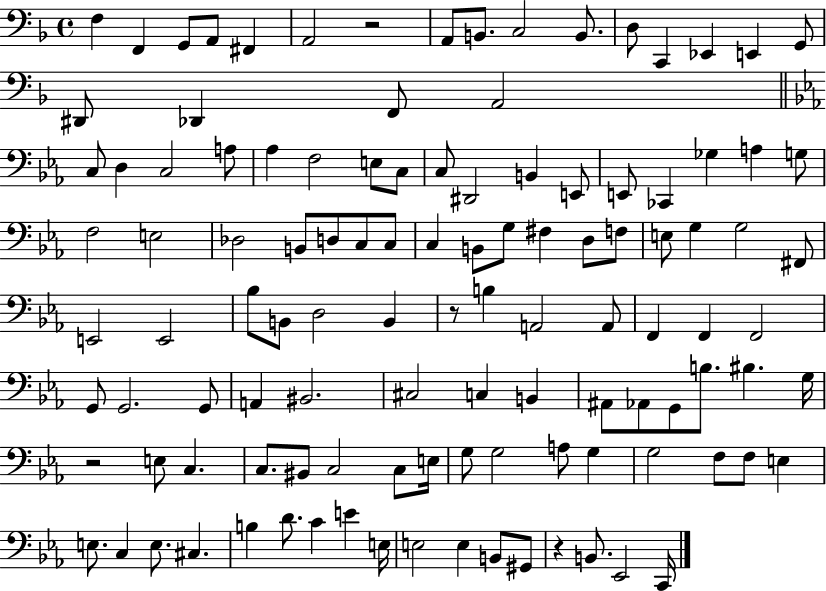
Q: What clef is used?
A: bass